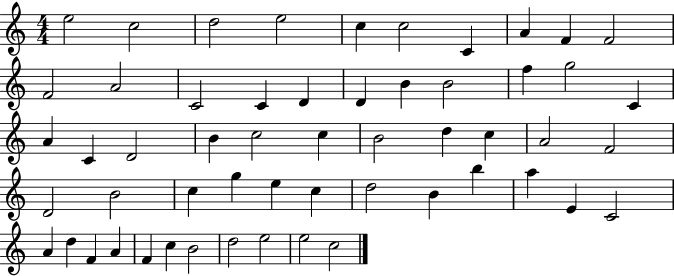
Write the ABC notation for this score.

X:1
T:
M:4/4
L:1/8
K:C
e4 c4 | d4 e4 | c2 c4 C2 | A2 F2 F4 |
F4 A4 | C4 C2 D2 | D2 B2 B4 | f2 g4 C2 |
A2 C2 D4 | B2 c4 c2 | B4 d2 c2 | A4 F4 |
D4 B4 | c2 g2 e2 c2 | d4 B2 b2 | a2 E2 C4 |
A2 d2 F2 A2 | F2 c2 B4 | d4 e4 | e4 c4 |]